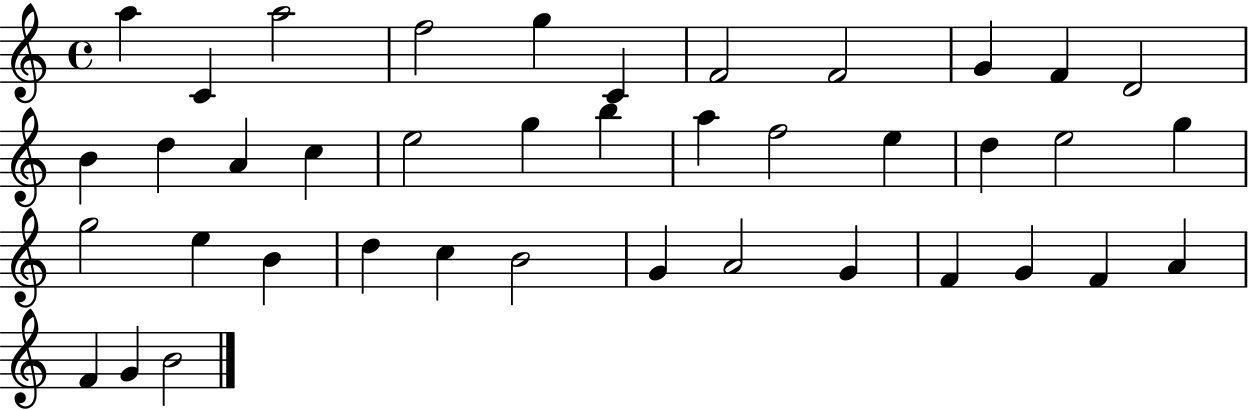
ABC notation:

X:1
T:
M:C
L:1/8
K:C
a2 C2 a4 | f4 g2 C2 | F4 F4 | G2 F2 D4 |
B2 d2 A2 c2 | e4 g2 b2 | a2 f4 e2 | d2 e4 g2 |
g4 e2 B2 | d2 c2 B4 | G2 A4 G2 | F2 G2 F2 A2 |
F2 G2 B4 |]